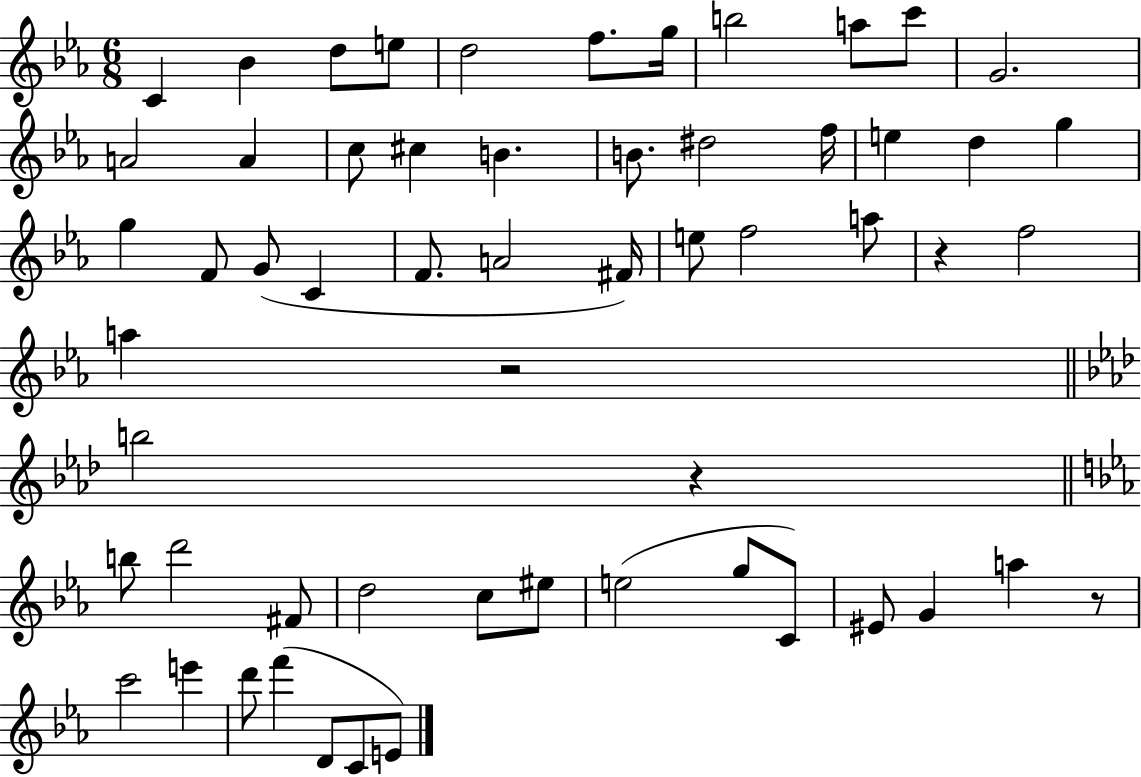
X:1
T:
M:6/8
L:1/8
K:Eb
C2 B2 d =e | d4 f3/2 g/2 | =b4 =a c' | G6 |
=A4 =A2 | c ^c2 =B3 | =B3/2 ^d4 f/2 | =e2 d2 g2 |
g2 F (G C2 | F3/2 =A4 ^F/2) | =e f4 =a | z2 f4 |
=a2 z4 ||
K:Ab
=b4 z2 ||
K:Eb
=b d'4 ^F | d4 c ^e | (=e4 g C) | ^E G2 =a2 z |
c'4 =e'2 | d' (f'2 D C =E) |]